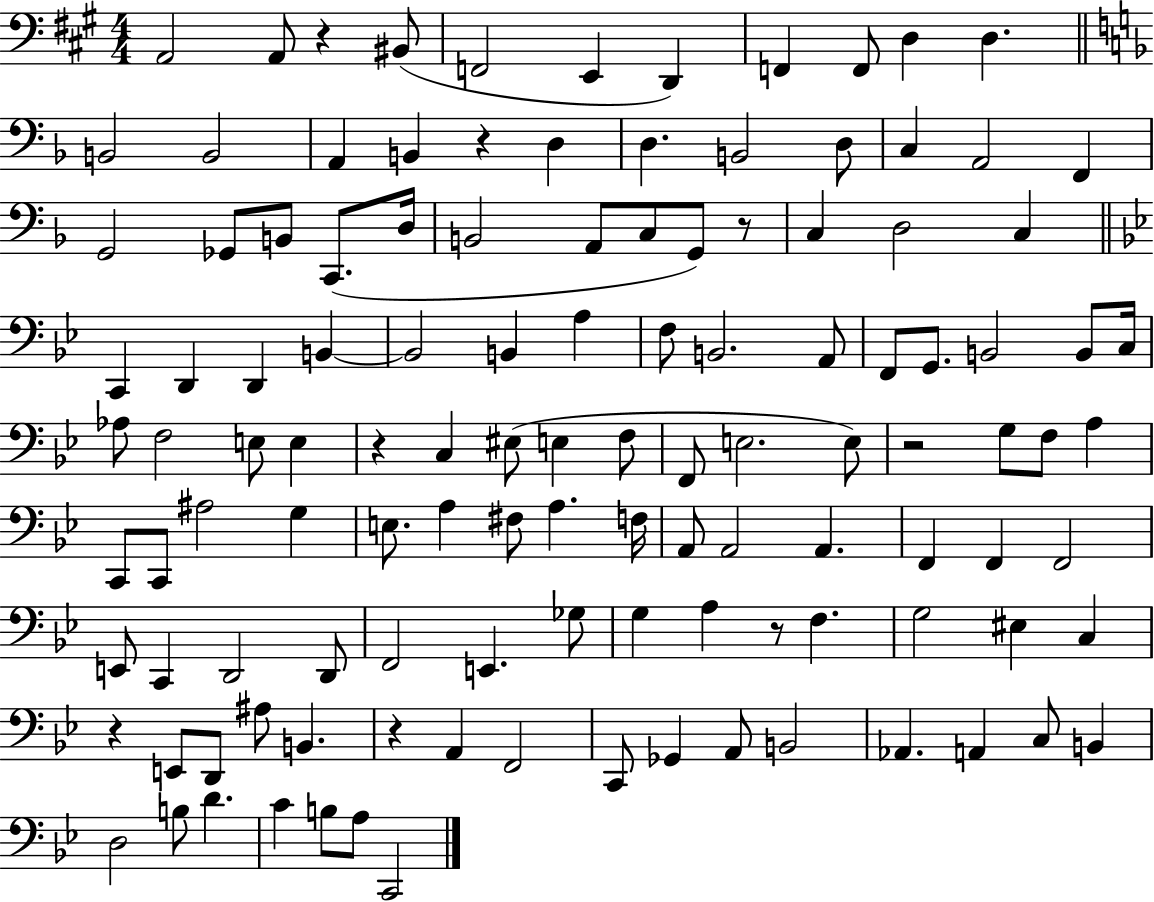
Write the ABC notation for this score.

X:1
T:
M:4/4
L:1/8
K:A clef=bass
A,,4 A,, z2 (^B,, | =F,,4 E,,2 D,,2) | =F,,2 =F,, D,2 D,3 ||
K:Dm clef=bass
=B,,4 =B,,4 | A,,2 =B,,2 z2 D,2 | D,3 =B,,4 D, | C,2 A,,4 F,,2 |
G,,4 _G,, =B,, (C,,3/2 D,/2 | =B,,4 A,, C, G,,) z | C,2 D,4 C,2 ||
K:Gm clef=bass
C,,2 D,,2 D,,2 =B,,2- | =B,,4 =B,,2 A,2 | F, =B,,6 A,, | F,, G,,3/2 =B,,4 =B,, C,/2 |
_A, F,4 =E, =E,2 | z2 C,2 (^E, =E,2 F, | F,, =E,6 =E,) | z4 G, F, A,2 |
C,, C,, ^A,4 G,2 | =E,3/2 A,2 ^F, A,3 =F,/2 | A,, A,,4 A,,3 | F,,2 F,,2 F,,4 |
=E,, C,,2 D,,4 D,, | F,,4 =E,,3 _G, | G,2 A,2 z F,3 | G,4 ^E,2 C,2 |
z2 =E,, D,, ^A, =B,,3 | z2 A,,2 F,,4 | C,, _G,,2 A,, =B,,4 | _A,,3 =A,,2 C, =B,,2 |
D,4 =B, D3 | C2 =B, A, C,,4 |]